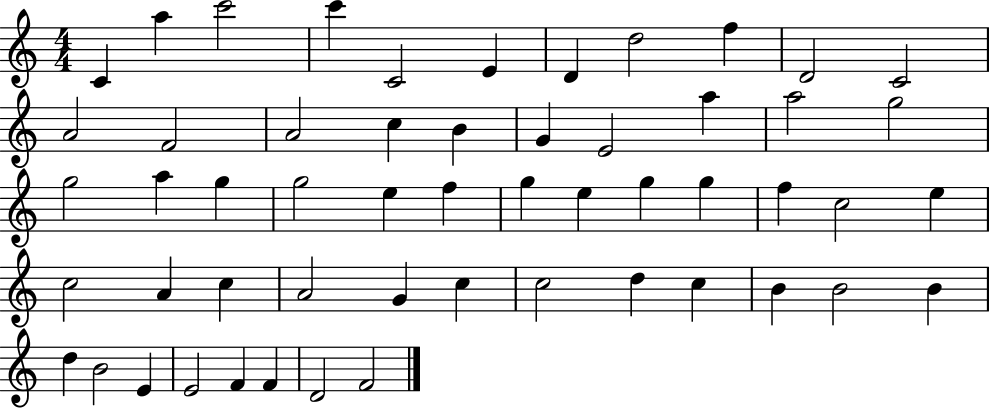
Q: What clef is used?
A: treble